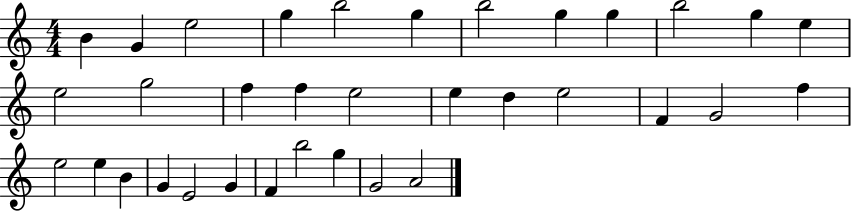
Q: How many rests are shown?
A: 0